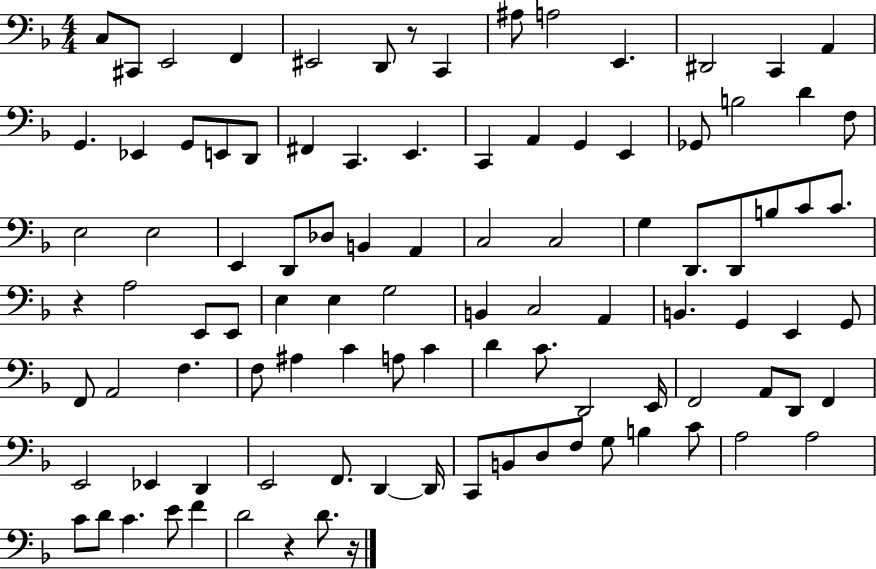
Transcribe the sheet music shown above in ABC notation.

X:1
T:
M:4/4
L:1/8
K:F clef=bass
C, ^C,, E,,4 F,,2 | ^E,,4 D,, z C,,2 | ^A, =A,4 E,,3 | ^D,,4 C,,2 A,,2 |
G,,3 _E,,2 G,, =E,, D,, | ^F,,2 C,,3 E,,3 | C,,2 A,,2 G,,2 E,,2 | _G,, =B,4 D2 F, |
E,4 E,4 | E,,2 D,, _D, =B,,2 A,,2 | C,4 C,4 | G,2 D,,3/2 D,, =B, C C3/2 |
z2 A,4 E,, E,, | E,2 E,2 G,4 | =B,,2 C,4 A,,2 | =B,,3 G,,2 E,,2 G,, |
F,, A,,4 F,3 | F, ^A,2 C2 =A, C2 | D2 C3/2 D,,4 E,,/2 | F,,4 A,, D,, F,,2 |
E,,4 _E,,2 D,,2 | E,,4 F,,3/2 D,,2- D,,/2 | C,, =B,, D, F, G, =B,2 C | A,4 A,4 |
C D C3 E F2 | D4 z2 D3/2 z/2 |]